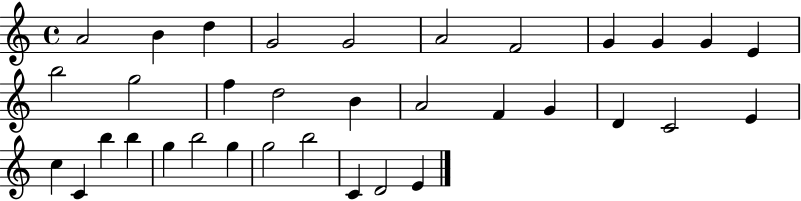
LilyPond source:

{
  \clef treble
  \time 4/4
  \defaultTimeSignature
  \key c \major
  a'2 b'4 d''4 | g'2 g'2 | a'2 f'2 | g'4 g'4 g'4 e'4 | \break b''2 g''2 | f''4 d''2 b'4 | a'2 f'4 g'4 | d'4 c'2 e'4 | \break c''4 c'4 b''4 b''4 | g''4 b''2 g''4 | g''2 b''2 | c'4 d'2 e'4 | \break \bar "|."
}